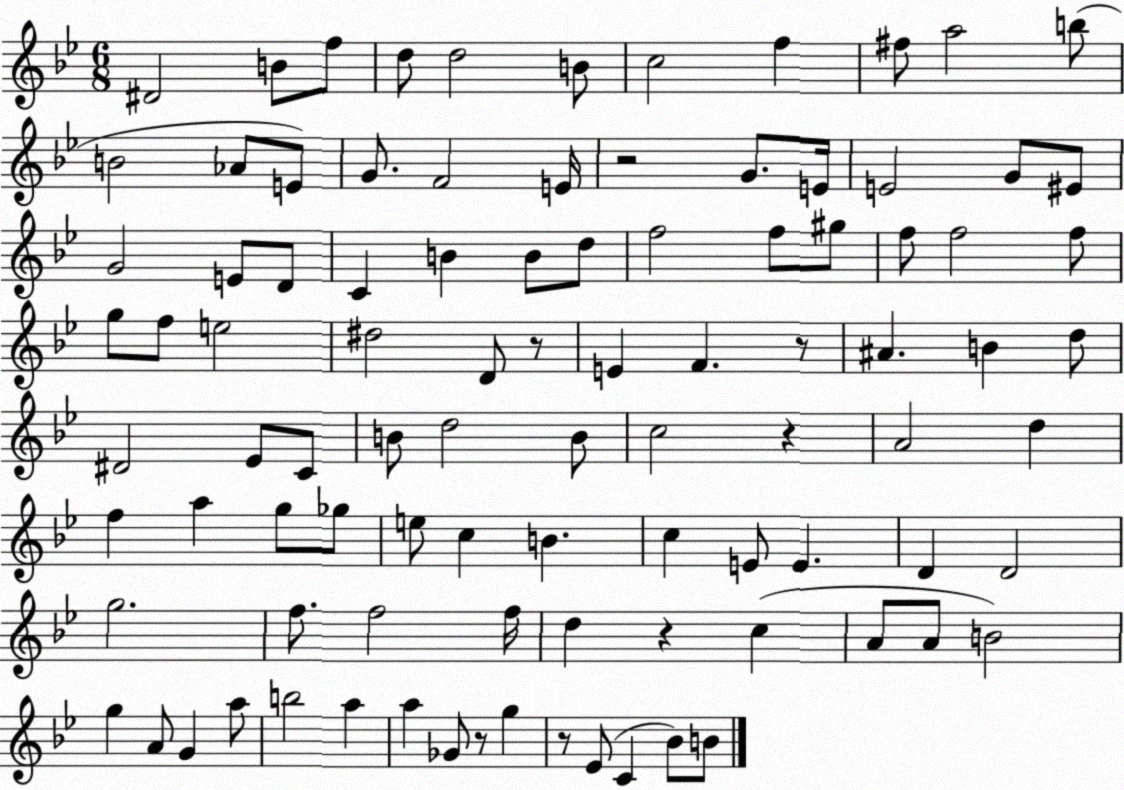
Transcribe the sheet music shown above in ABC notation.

X:1
T:
M:6/8
L:1/8
K:Bb
^D4 =B f | d d4 =B | c4 f2 | ^f a4 (=b |
=B4 _A =E) | G3/2 F4 =E/2 | z4 G3/2 =E/2 | =E4 G ^E |
G4 =E D | C2 =B2 =B d | f4 f ^g | f f4 f |
g f =e4 | ^d4 =D z | =E2 F3 z | ^A3 =B2 d |
^D4 E C | =B d4 =B | c4 z2 | A4 d2 |
f2 a2 g _g | =e c2 =B3 | c2 =E =E3 | D2 D4 |
g6 | f3/2 f4 f/2 | d2 z2 (c2 | A A =B4) |
g2 A G2 a | =b4 a2 | a2 _G z =g2 | z (E C2 B) =B |]